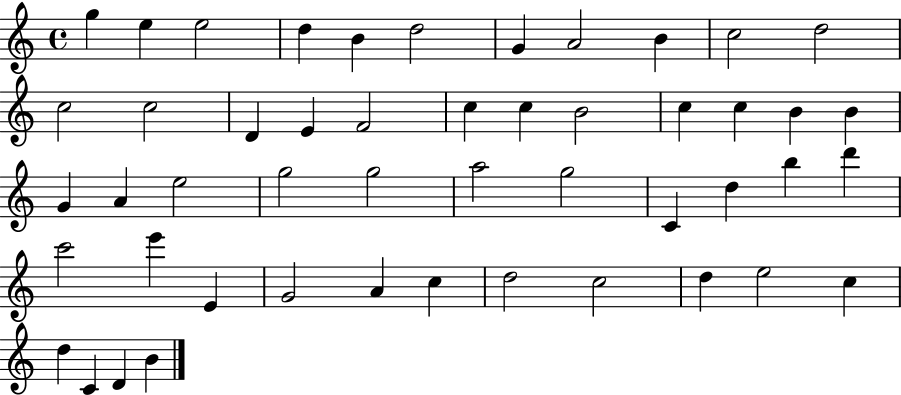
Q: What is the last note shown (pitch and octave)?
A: B4